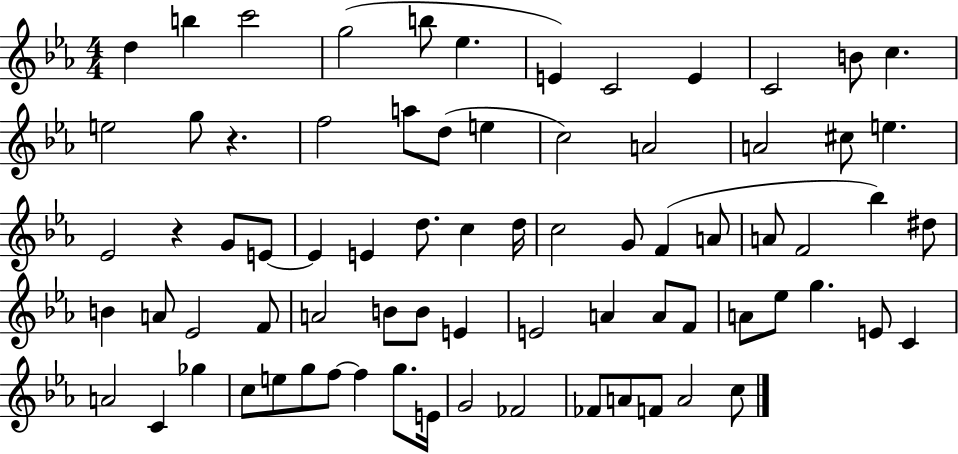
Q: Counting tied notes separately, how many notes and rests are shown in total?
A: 75